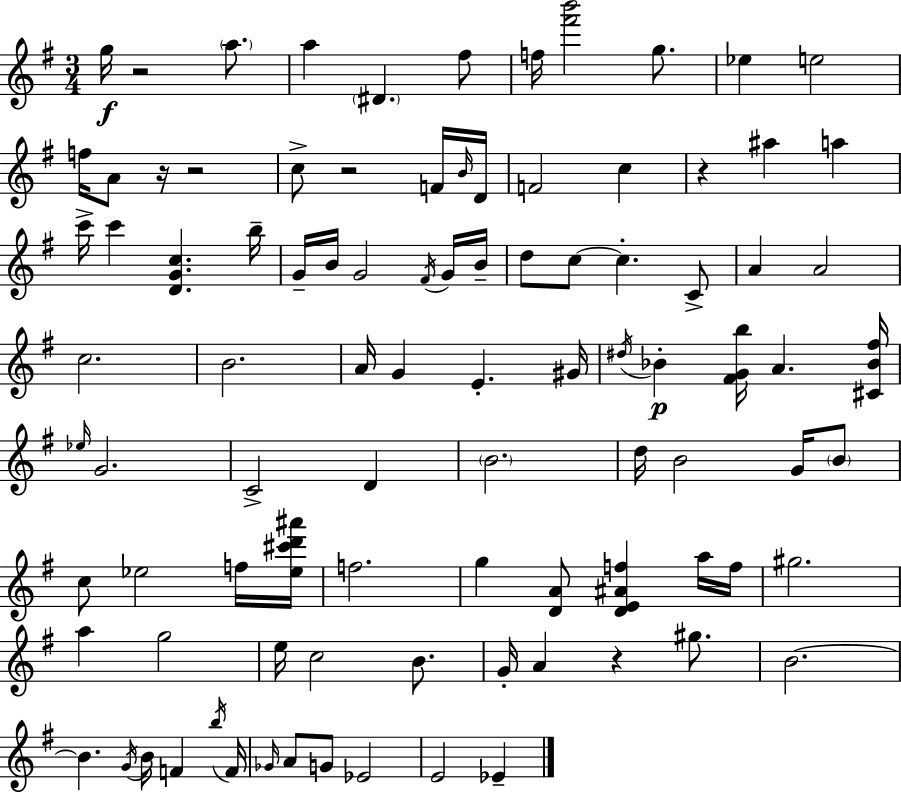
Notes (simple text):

G5/s R/h A5/e. A5/q D#4/q. F#5/e F5/s [F#6,B6]/h G5/e. Eb5/q E5/h F5/s A4/e R/s R/h C5/e R/h F4/s {B4/s} D4/s F4/h C5/q R/q A#5/q A5/q C6/s C6/q [D4,G4,C5]/q. B5/s G4/s B4/s G4/h {F#4/s} G4/s B4/s D5/e C5/e C5/q. C4/e A4/q A4/h C5/h. B4/h. A4/s G4/q E4/q. G#4/s {D#5/s} Bb4/q [F#4,G4,B5]/s A4/q. [C#4,Bb4,F#5]/s {Eb5/s} G4/h. C4/h D4/q B4/h. D5/s B4/h G4/s B4/e C5/e Eb5/h F5/s [Eb5,C#6,D6,A#6]/s F5/h. G5/q [D4,A4]/e [D4,E4,A#4,F5]/q A5/s F5/s G#5/h. A5/q G5/h E5/s C5/h B4/e. G4/s A4/q R/q G#5/e. B4/h. B4/q. {G4/s} B4/s F4/q {B5/s} F4/s {Gb4/s} A4/e G4/e Eb4/h E4/h Eb4/q